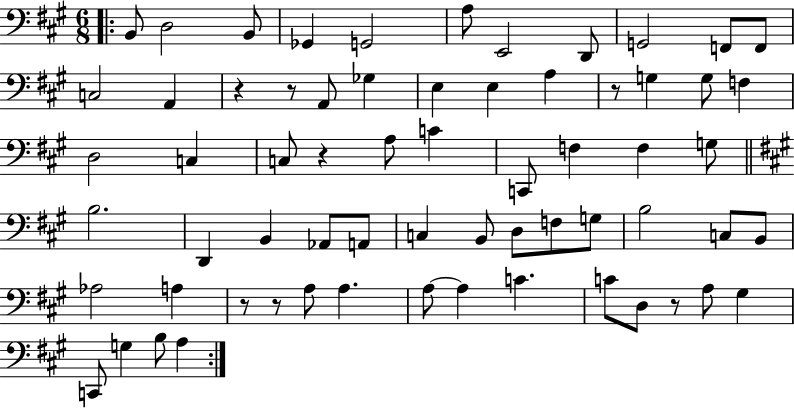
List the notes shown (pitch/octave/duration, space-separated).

B2/e D3/h B2/e Gb2/q G2/h A3/e E2/h D2/e G2/h F2/e F2/e C3/h A2/q R/q R/e A2/e Gb3/q E3/q E3/q A3/q R/e G3/q G3/e F3/q D3/h C3/q C3/e R/q A3/e C4/q C2/e F3/q F3/q G3/e B3/h. D2/q B2/q Ab2/e A2/e C3/q B2/e D3/e F3/e G3/e B3/h C3/e B2/e Ab3/h A3/q R/e R/e A3/e A3/q. A3/e A3/q C4/q. C4/e D3/e R/e A3/e G#3/q C2/e G3/q B3/e A3/q